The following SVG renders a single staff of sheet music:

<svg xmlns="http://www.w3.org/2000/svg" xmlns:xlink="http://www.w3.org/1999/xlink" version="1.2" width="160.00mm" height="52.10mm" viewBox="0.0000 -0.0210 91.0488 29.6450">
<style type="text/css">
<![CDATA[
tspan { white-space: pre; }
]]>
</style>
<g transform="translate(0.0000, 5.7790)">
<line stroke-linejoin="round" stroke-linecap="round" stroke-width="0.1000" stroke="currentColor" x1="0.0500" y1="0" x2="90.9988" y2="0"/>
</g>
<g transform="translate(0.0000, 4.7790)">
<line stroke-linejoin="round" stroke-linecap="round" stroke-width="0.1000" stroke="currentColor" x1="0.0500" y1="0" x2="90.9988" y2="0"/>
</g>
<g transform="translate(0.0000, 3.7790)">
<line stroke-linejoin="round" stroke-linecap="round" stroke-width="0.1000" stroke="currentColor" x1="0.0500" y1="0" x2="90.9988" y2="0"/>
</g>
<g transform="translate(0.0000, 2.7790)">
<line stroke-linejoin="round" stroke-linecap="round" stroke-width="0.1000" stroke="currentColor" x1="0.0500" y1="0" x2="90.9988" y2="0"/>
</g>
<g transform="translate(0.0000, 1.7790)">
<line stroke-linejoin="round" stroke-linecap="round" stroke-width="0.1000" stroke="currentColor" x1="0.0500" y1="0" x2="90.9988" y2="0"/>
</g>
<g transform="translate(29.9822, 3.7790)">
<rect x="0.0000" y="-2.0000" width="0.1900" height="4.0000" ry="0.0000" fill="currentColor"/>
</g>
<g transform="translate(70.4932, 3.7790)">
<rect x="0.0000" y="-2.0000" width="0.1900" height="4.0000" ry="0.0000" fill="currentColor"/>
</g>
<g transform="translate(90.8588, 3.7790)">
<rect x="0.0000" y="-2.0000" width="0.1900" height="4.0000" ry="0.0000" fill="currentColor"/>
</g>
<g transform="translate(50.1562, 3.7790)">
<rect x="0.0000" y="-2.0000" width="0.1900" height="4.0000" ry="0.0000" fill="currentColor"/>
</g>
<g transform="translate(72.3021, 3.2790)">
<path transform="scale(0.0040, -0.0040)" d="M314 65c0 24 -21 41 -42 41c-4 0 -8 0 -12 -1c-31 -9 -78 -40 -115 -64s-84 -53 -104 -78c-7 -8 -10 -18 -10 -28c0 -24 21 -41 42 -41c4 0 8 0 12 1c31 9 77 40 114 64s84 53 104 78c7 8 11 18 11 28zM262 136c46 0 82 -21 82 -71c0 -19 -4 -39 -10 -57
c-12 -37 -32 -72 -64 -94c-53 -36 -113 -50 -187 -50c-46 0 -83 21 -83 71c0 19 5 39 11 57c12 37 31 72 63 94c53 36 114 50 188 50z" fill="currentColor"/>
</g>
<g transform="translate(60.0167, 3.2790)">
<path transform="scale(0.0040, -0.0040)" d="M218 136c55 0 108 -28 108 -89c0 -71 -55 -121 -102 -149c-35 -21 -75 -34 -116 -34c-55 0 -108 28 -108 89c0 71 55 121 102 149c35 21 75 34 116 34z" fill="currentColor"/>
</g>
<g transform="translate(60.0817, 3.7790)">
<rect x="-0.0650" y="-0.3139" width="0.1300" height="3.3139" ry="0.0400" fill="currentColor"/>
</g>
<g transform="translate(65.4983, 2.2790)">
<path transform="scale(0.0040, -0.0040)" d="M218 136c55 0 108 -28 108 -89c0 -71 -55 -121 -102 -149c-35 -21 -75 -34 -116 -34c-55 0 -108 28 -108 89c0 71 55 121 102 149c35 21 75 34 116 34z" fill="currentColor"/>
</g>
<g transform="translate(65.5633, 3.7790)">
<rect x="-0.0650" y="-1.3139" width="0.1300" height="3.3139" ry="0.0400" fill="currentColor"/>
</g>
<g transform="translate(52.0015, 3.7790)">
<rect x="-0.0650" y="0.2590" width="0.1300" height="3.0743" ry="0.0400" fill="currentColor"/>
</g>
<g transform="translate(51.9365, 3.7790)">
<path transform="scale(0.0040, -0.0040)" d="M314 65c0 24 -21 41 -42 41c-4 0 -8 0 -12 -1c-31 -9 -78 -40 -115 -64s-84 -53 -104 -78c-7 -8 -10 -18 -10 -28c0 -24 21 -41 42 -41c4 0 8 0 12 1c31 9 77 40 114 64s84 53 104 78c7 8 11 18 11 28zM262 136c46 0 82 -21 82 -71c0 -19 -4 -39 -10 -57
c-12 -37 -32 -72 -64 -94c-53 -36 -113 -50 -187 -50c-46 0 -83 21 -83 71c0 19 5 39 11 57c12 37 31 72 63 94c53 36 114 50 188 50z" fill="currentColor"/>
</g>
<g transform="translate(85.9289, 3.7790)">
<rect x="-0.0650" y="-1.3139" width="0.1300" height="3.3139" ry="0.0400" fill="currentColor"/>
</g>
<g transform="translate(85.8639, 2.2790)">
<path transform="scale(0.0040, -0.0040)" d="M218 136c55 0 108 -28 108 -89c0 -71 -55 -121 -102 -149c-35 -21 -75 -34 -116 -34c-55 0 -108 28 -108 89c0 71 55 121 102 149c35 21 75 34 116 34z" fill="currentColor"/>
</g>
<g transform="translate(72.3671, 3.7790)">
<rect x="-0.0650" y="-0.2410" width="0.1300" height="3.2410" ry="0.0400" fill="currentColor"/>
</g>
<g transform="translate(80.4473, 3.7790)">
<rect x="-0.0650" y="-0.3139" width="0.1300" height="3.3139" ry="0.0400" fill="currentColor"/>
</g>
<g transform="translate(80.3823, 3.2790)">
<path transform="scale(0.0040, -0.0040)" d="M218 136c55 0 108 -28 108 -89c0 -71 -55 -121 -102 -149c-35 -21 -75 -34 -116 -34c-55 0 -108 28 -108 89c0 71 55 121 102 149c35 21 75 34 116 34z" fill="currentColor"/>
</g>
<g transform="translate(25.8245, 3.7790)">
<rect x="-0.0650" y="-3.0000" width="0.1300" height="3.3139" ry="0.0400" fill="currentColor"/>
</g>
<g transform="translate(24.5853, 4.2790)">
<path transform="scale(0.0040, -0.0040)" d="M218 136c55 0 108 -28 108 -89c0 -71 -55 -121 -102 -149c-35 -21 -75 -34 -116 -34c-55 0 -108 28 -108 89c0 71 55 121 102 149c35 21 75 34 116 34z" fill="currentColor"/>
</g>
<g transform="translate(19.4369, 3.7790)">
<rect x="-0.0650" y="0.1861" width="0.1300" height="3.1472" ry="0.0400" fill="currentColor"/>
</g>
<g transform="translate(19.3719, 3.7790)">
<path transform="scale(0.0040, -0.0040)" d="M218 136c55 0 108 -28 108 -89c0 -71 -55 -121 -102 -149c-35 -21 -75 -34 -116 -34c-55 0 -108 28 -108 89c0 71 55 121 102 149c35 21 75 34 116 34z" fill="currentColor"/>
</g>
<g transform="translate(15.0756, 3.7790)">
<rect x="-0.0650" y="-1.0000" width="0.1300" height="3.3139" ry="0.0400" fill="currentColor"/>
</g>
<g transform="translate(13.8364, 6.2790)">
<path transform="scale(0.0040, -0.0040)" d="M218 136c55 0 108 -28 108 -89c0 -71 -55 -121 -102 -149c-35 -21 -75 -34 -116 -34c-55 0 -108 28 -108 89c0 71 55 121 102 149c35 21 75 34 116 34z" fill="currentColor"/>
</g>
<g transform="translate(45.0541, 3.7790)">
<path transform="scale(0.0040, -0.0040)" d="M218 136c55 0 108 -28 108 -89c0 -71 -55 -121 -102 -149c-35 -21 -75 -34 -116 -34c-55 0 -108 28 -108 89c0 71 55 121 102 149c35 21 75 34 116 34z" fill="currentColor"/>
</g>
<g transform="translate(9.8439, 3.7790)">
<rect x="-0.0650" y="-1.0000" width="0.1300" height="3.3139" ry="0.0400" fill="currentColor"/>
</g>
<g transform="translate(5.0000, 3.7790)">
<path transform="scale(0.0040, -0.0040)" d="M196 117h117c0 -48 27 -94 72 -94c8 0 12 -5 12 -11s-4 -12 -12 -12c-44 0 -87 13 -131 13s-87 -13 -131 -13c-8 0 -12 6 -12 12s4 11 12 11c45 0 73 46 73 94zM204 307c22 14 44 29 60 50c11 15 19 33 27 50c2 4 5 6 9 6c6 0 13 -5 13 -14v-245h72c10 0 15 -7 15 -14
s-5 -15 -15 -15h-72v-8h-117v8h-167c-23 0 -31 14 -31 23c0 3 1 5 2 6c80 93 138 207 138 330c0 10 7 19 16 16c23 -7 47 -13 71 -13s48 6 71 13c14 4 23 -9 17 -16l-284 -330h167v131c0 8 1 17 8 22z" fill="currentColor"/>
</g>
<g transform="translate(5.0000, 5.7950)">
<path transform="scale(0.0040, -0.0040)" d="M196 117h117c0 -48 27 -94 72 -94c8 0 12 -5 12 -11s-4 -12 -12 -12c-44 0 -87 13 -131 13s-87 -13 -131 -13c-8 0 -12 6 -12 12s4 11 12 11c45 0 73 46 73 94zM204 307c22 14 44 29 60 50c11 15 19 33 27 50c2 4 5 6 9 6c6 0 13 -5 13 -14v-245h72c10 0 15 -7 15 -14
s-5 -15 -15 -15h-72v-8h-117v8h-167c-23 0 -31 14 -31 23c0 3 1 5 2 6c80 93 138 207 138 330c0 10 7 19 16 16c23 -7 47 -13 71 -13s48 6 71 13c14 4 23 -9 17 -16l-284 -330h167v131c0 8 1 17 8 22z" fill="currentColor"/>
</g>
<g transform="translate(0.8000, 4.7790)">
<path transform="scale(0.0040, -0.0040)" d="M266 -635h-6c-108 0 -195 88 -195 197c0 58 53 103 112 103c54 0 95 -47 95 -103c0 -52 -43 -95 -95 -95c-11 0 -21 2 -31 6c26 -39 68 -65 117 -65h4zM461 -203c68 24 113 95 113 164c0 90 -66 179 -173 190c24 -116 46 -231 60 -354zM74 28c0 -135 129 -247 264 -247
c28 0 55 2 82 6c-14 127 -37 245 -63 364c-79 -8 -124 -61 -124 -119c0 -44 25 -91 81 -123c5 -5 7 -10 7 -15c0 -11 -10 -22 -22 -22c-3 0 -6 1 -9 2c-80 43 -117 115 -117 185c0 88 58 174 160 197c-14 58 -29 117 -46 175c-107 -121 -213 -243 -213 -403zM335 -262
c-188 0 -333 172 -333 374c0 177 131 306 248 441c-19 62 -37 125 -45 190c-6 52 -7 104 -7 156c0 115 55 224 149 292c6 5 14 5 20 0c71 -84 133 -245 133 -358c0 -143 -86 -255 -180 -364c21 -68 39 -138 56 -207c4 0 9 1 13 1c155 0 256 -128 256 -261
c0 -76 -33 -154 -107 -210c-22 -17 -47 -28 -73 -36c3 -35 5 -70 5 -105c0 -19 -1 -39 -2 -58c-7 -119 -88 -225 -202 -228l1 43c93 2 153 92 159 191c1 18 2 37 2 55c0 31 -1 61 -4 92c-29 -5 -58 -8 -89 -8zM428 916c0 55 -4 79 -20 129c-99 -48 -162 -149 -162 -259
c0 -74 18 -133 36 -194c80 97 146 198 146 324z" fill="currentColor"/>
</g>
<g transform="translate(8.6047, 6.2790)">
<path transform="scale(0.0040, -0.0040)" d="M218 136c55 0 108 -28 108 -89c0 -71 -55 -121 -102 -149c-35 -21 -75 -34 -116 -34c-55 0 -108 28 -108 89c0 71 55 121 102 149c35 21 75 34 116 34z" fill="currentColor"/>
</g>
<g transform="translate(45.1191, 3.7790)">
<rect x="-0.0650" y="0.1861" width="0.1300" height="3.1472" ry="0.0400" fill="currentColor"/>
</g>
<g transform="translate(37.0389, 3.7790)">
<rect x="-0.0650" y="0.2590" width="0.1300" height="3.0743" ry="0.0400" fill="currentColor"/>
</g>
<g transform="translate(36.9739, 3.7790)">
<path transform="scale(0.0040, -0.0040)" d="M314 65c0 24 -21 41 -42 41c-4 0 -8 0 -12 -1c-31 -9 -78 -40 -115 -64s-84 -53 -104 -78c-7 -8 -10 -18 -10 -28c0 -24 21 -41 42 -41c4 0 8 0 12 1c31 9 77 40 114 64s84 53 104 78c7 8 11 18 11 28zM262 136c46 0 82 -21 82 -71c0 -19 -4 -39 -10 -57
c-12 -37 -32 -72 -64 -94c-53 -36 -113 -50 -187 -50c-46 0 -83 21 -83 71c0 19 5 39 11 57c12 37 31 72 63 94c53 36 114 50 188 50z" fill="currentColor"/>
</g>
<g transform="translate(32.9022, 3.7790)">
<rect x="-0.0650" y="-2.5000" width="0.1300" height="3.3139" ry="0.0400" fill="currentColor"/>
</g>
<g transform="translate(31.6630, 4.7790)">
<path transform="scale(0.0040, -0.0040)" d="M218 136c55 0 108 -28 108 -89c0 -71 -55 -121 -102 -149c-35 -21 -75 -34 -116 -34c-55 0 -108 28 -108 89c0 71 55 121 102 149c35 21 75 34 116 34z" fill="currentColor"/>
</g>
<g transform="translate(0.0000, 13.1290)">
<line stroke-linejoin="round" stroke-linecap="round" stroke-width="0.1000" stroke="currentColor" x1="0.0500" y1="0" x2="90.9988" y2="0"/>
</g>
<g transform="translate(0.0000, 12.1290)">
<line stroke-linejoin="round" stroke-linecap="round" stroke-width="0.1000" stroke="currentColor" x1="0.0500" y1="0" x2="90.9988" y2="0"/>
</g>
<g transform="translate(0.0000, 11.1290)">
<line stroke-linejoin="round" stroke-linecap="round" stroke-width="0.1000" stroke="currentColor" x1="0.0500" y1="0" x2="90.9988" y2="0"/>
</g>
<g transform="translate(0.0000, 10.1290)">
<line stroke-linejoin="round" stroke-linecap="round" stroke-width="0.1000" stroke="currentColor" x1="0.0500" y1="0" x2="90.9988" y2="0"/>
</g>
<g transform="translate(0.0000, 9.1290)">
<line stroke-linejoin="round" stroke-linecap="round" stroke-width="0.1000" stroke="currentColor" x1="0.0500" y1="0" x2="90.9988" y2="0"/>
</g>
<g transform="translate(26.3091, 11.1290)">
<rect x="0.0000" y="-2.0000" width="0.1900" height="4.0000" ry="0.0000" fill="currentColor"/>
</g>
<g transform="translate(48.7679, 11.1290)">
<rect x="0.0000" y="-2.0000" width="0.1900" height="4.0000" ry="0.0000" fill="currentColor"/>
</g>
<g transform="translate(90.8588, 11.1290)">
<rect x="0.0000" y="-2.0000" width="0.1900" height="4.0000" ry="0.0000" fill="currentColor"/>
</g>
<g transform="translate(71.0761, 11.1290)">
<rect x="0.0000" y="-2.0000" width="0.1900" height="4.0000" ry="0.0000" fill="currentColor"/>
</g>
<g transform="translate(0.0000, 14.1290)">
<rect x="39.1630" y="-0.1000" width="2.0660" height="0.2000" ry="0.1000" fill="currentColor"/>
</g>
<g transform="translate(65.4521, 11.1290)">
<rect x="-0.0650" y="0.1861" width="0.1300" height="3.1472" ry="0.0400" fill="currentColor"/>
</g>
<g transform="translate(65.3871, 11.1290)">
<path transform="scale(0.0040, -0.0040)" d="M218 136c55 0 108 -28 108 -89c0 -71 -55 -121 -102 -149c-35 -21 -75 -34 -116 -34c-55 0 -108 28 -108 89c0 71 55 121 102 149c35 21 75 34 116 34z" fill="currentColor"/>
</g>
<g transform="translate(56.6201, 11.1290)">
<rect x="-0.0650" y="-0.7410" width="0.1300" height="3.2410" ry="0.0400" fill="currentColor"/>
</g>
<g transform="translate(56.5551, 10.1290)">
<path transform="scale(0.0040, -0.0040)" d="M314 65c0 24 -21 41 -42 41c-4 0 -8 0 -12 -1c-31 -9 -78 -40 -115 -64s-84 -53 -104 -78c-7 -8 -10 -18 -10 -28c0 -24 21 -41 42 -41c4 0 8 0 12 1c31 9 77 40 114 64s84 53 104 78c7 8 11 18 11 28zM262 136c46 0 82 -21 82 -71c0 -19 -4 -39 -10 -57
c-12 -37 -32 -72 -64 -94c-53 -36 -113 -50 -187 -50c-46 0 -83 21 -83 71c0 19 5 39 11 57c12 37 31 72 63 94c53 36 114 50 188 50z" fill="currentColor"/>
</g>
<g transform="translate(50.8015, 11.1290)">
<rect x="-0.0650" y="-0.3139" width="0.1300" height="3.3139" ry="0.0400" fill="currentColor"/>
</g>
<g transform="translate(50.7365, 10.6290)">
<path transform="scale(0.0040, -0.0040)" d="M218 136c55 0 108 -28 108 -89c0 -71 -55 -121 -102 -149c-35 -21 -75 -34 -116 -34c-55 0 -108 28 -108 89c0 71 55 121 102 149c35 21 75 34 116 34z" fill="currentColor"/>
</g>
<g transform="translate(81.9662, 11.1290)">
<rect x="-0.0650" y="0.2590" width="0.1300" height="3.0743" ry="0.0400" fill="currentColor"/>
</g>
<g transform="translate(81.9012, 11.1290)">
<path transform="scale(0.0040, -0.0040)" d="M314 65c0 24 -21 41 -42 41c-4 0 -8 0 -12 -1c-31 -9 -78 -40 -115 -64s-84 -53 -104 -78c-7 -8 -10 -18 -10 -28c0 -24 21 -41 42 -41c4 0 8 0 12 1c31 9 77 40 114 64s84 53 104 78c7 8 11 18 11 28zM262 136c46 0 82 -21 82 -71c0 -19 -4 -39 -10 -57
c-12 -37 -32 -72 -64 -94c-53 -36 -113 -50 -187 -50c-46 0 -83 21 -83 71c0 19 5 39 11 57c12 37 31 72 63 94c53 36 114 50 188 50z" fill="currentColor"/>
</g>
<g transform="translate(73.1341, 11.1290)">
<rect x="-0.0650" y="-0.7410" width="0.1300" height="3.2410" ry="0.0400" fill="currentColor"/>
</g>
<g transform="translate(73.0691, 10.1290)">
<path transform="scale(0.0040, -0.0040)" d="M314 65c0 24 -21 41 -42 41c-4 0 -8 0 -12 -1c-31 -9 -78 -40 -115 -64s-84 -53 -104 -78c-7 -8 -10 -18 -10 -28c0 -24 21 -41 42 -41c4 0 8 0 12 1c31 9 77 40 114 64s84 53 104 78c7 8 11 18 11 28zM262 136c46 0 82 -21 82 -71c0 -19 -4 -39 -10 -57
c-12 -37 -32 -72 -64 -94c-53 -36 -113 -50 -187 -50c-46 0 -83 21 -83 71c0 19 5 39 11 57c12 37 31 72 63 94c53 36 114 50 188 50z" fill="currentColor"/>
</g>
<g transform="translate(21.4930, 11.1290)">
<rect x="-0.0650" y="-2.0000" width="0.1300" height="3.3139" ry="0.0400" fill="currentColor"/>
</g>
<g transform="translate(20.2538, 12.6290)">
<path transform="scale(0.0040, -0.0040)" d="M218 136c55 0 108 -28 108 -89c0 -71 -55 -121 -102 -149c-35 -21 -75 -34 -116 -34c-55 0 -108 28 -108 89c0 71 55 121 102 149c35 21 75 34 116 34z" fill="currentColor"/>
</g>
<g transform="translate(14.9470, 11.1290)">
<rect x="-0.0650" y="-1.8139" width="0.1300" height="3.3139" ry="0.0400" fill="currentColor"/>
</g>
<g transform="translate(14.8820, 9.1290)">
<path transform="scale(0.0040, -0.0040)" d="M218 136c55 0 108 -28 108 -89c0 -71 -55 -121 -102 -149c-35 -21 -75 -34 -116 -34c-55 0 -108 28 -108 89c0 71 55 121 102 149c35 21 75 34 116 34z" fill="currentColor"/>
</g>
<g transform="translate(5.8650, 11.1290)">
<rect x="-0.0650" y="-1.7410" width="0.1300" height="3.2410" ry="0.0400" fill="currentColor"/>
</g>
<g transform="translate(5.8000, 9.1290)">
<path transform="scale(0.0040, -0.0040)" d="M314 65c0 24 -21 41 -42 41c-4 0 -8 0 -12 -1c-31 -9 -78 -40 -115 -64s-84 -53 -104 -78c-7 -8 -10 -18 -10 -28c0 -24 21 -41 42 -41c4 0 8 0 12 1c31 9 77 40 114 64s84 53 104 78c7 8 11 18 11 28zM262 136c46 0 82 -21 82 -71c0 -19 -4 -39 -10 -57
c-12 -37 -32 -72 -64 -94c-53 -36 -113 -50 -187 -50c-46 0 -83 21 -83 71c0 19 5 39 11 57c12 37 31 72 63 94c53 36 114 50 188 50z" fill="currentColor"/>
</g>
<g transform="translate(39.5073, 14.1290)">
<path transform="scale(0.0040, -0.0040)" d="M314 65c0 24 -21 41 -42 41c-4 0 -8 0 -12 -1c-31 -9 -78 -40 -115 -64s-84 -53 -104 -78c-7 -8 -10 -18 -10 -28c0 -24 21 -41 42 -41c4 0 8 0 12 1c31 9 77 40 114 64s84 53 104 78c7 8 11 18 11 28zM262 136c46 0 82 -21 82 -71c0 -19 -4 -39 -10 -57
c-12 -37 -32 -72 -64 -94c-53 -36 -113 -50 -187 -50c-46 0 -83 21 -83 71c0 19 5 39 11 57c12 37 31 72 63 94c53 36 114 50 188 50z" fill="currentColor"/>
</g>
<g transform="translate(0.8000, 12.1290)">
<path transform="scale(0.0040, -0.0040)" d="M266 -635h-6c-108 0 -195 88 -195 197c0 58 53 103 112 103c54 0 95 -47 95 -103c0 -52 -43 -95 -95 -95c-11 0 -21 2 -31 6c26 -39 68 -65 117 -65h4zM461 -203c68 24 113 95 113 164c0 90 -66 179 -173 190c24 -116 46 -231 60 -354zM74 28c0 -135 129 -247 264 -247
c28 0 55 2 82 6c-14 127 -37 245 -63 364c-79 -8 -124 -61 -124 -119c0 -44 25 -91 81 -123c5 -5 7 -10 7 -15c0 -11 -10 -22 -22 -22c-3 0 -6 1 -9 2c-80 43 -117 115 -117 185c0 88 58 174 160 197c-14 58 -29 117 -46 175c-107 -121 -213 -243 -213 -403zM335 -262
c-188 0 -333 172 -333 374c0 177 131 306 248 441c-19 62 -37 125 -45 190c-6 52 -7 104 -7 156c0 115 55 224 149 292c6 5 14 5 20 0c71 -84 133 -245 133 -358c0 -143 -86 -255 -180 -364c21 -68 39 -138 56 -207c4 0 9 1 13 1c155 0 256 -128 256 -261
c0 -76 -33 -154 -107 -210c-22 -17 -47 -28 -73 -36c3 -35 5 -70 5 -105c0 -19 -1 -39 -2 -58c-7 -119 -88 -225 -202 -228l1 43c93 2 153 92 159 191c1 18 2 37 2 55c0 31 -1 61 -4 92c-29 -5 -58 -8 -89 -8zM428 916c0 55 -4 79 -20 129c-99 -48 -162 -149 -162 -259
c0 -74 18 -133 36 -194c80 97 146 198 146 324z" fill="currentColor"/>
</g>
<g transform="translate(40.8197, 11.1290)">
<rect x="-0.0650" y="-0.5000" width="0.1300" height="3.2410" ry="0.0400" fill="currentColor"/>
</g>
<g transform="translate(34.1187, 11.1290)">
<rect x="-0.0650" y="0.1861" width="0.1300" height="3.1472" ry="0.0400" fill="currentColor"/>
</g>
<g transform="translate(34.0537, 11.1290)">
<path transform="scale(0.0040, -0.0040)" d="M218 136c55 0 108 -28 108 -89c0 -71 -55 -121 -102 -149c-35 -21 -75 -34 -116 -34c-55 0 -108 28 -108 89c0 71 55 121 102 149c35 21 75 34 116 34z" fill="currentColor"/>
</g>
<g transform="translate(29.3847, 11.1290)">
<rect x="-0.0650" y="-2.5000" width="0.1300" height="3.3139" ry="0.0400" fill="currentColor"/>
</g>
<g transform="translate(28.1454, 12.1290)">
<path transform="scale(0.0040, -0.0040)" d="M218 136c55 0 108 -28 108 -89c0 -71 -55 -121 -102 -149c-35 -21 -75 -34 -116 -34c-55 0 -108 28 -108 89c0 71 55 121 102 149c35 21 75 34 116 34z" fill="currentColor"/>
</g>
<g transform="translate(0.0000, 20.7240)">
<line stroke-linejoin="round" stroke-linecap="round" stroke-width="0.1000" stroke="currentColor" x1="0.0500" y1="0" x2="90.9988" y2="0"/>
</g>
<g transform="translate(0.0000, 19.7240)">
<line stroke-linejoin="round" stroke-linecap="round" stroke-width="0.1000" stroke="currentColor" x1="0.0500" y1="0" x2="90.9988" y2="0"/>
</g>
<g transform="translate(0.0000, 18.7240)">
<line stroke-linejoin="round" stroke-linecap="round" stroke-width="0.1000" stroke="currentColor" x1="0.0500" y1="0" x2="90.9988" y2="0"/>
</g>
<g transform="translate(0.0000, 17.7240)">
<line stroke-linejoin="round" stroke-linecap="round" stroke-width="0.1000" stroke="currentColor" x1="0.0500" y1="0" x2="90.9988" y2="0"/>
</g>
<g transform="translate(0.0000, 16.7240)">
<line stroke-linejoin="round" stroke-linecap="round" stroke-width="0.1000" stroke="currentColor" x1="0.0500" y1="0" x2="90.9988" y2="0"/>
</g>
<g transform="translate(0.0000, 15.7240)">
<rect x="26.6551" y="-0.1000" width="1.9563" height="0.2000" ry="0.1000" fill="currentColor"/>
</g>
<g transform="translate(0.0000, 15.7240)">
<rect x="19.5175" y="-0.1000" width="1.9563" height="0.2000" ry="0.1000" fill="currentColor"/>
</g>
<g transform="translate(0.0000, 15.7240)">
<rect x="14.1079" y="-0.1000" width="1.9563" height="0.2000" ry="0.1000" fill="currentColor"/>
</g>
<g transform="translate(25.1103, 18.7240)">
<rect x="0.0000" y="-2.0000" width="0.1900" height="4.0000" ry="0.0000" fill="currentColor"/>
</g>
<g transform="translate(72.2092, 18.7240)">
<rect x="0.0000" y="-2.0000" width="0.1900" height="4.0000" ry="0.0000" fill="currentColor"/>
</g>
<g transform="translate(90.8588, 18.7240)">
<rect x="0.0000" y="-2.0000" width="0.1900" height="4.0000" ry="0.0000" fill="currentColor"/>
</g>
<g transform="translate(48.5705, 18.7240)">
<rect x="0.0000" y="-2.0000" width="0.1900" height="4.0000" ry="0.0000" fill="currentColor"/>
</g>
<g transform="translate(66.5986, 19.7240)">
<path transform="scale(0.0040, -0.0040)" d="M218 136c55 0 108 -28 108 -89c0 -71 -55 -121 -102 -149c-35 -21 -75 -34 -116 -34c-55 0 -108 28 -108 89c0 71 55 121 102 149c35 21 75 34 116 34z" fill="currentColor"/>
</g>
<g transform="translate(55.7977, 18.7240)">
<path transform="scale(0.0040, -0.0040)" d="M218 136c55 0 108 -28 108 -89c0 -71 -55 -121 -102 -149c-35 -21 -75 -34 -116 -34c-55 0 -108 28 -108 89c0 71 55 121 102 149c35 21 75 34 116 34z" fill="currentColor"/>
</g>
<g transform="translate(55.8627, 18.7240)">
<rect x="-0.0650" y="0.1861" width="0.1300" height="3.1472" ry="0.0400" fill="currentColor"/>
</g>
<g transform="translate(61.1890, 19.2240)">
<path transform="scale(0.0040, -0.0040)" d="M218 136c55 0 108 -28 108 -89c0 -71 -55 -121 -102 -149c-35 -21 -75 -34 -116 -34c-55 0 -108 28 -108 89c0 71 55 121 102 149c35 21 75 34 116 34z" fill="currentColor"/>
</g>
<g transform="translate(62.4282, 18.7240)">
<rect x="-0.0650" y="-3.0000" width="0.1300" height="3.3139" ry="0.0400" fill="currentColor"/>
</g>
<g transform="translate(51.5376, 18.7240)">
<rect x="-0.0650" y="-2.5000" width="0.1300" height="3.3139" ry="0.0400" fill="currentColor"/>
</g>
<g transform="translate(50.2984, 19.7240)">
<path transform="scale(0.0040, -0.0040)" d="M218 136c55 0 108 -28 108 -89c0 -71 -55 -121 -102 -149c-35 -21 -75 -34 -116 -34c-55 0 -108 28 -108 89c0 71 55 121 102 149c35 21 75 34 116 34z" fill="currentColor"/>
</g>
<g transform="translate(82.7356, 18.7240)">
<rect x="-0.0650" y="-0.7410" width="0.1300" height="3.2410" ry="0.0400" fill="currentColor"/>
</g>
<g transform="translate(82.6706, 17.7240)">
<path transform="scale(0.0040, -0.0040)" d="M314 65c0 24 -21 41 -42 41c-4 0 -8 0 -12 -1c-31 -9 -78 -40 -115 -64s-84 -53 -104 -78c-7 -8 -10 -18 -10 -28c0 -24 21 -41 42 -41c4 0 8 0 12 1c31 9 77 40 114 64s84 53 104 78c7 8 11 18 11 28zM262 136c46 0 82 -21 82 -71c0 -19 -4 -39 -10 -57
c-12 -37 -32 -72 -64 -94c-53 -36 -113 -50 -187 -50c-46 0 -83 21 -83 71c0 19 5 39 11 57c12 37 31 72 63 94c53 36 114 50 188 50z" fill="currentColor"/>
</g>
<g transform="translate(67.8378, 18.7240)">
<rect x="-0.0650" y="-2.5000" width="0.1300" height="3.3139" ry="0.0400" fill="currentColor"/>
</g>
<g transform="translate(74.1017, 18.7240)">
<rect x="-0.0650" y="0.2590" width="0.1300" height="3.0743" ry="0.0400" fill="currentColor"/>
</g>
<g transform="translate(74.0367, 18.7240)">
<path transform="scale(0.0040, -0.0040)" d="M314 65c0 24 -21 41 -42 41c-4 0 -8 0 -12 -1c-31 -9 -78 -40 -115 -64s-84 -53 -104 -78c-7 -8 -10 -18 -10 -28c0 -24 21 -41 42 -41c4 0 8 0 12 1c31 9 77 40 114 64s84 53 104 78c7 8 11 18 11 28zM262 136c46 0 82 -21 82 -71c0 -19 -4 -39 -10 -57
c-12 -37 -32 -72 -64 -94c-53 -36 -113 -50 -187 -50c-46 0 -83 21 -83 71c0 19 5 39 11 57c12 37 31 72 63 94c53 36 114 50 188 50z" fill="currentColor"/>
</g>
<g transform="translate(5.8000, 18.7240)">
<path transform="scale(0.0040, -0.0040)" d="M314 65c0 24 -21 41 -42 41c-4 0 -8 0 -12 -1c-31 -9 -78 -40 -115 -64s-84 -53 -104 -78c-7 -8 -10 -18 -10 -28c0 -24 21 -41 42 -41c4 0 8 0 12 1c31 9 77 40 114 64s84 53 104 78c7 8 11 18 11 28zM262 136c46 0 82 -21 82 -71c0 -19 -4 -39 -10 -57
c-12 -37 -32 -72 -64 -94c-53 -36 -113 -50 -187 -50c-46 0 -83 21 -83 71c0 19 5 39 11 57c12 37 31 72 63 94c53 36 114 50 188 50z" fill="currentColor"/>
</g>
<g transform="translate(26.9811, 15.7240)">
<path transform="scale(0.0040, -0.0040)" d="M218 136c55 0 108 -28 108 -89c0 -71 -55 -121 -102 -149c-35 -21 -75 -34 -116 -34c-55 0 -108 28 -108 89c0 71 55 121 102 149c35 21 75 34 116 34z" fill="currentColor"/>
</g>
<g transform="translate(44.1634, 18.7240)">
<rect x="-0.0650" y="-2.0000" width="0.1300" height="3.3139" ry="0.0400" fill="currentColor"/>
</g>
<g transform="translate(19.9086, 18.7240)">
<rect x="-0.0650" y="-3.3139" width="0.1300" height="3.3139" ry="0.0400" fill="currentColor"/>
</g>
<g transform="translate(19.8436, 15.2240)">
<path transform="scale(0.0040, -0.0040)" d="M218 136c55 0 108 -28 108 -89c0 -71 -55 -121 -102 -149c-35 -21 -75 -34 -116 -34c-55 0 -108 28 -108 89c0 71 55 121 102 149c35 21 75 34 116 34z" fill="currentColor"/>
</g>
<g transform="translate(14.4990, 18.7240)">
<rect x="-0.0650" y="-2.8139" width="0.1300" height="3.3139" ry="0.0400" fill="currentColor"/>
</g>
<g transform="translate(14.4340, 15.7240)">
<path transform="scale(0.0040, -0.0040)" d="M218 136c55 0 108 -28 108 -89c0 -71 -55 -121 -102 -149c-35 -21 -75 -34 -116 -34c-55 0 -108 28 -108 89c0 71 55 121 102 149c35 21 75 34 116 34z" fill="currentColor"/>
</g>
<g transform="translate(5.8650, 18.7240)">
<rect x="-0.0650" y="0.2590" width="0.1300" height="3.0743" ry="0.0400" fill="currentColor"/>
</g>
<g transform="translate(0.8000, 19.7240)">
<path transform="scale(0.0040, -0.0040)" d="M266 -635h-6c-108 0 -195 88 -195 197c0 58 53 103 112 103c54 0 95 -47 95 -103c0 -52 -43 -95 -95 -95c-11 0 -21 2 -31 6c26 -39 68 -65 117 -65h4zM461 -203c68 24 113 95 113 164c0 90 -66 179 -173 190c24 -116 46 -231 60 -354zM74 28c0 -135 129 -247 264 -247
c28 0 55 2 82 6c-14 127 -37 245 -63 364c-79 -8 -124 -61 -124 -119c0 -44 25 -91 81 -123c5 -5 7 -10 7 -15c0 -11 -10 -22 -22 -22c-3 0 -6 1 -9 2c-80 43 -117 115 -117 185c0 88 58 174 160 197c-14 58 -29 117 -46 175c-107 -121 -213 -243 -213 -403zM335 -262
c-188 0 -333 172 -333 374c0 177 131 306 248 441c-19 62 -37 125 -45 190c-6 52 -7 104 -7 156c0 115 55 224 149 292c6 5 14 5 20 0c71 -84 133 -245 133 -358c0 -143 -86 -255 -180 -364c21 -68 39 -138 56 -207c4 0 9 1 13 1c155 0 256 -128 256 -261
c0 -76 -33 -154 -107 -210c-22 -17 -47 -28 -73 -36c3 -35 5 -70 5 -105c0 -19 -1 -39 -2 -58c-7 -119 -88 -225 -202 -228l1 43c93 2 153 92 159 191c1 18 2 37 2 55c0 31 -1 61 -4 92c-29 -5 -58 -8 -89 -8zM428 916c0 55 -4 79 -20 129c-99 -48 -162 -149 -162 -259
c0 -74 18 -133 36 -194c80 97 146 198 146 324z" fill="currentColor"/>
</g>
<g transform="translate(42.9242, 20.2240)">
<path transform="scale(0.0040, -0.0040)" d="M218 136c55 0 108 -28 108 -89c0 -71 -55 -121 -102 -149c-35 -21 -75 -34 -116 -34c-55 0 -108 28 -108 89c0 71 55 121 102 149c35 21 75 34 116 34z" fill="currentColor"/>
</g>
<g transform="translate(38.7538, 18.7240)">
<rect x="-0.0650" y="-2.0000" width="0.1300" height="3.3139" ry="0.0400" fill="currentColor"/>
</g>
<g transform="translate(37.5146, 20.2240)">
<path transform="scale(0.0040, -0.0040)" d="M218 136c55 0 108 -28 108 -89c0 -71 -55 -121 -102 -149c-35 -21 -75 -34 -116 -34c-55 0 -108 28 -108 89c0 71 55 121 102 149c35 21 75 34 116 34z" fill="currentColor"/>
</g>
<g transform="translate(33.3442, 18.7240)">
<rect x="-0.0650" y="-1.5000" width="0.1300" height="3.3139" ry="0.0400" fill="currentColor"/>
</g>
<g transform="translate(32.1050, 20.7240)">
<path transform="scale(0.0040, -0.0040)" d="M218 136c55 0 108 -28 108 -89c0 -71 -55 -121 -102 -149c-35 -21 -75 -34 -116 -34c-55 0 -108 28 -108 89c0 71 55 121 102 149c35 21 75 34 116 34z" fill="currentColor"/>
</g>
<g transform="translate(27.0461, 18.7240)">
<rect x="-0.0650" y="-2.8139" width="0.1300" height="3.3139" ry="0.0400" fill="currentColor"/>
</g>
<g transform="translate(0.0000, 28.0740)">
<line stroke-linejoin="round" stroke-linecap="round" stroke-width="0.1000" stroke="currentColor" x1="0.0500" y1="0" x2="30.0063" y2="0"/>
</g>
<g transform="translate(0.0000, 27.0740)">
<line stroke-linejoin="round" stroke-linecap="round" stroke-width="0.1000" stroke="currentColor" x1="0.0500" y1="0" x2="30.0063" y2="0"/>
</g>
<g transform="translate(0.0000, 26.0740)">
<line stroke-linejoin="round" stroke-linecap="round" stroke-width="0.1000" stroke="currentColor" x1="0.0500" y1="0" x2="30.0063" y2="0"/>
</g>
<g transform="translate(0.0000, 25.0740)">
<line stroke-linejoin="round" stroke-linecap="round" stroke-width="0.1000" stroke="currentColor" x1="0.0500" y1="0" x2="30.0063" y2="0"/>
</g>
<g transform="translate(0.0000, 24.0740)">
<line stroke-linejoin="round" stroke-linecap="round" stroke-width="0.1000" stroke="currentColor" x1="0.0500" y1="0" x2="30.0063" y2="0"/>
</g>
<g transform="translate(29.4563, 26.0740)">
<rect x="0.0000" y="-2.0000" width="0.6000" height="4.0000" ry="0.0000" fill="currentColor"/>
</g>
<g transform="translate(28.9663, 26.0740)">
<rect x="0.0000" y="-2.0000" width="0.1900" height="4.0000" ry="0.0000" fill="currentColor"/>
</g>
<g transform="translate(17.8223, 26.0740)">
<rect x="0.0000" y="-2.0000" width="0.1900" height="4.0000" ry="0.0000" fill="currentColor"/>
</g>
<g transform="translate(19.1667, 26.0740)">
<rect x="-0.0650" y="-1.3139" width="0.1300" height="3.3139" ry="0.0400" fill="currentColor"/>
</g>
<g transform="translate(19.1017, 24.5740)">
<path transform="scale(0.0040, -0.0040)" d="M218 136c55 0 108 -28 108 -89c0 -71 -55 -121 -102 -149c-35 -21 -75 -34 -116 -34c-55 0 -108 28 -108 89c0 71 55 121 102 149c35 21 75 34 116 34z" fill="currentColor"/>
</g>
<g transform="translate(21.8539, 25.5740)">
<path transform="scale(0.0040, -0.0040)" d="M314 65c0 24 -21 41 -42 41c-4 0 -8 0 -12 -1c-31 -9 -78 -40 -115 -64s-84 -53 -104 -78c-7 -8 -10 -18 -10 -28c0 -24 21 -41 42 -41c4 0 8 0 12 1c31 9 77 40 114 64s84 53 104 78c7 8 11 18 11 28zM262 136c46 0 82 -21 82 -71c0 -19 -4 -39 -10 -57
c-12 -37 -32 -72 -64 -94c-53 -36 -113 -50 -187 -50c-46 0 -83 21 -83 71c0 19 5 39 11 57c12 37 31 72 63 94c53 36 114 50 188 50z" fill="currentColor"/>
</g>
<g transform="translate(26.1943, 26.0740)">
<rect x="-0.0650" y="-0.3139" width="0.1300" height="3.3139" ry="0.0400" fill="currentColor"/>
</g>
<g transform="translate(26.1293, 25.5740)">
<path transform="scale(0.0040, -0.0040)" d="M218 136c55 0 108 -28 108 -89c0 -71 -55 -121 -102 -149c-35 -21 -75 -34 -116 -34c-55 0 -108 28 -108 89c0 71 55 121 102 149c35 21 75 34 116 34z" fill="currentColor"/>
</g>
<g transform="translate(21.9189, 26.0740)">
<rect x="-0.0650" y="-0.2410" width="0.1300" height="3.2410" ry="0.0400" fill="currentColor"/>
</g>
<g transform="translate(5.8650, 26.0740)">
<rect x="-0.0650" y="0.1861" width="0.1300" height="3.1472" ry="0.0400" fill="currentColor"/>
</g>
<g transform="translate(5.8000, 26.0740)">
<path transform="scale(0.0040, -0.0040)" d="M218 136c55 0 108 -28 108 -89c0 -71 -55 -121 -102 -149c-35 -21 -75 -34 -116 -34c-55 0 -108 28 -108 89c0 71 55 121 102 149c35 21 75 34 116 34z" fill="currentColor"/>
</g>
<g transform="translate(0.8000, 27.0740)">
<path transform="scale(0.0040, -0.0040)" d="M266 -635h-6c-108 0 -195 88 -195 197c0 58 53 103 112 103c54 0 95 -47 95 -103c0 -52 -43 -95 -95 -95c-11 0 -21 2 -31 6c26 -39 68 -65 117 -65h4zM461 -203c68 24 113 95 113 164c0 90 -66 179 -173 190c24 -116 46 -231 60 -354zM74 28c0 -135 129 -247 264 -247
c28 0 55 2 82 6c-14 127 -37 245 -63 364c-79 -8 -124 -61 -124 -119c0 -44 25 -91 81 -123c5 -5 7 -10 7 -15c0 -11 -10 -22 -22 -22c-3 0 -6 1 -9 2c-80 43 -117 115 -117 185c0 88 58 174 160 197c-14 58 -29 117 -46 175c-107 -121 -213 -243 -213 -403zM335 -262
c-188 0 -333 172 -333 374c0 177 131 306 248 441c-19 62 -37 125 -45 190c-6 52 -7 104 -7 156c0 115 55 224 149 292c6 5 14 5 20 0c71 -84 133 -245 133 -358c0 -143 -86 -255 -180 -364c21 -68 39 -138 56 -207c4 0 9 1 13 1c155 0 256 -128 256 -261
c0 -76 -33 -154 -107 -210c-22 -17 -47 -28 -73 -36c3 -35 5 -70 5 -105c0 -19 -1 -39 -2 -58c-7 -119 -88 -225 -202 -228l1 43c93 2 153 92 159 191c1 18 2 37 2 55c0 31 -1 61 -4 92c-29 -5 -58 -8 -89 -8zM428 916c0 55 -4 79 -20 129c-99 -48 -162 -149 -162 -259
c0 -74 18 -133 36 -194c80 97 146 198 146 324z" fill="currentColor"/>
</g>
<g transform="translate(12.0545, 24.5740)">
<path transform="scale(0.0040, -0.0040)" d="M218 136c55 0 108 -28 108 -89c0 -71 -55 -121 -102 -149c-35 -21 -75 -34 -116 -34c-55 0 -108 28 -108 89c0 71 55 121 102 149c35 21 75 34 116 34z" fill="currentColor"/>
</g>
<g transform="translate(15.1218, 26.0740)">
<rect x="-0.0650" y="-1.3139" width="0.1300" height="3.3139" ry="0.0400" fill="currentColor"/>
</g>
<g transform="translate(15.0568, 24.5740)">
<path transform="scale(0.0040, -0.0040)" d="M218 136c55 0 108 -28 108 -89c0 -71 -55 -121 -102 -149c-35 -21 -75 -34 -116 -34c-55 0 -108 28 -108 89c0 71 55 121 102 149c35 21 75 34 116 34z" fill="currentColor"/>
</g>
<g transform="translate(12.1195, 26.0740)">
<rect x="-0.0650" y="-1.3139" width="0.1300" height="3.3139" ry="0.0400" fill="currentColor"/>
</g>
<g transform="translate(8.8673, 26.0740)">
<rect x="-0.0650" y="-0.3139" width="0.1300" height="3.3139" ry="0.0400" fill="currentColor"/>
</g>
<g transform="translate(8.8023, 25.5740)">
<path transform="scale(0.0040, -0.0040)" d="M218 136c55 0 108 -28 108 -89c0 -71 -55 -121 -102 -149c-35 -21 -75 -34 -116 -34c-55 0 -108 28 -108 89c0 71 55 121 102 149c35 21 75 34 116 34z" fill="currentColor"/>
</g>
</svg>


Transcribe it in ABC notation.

X:1
T:
M:4/4
L:1/8
K:C
D2 D2 B2 A2 | G2 B4 B2 | B4 c2 e2 | c4 c2 e2 |
f4 f2 F2 | G2 B2 C4 | c2 d4 B2 | d4 B4 |
B4 a2 b2 | a2 E2 F2 F2 | G2 B2 A2 G2 | B4 d4 |
B2 c2 e2 e2 | e2 c4 c2 |]